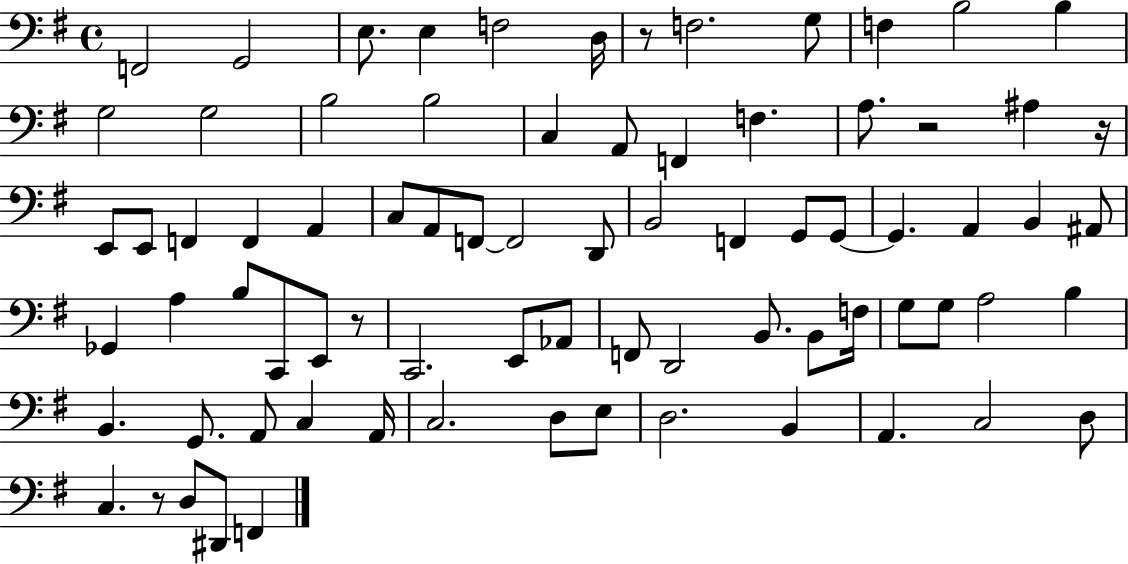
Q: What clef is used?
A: bass